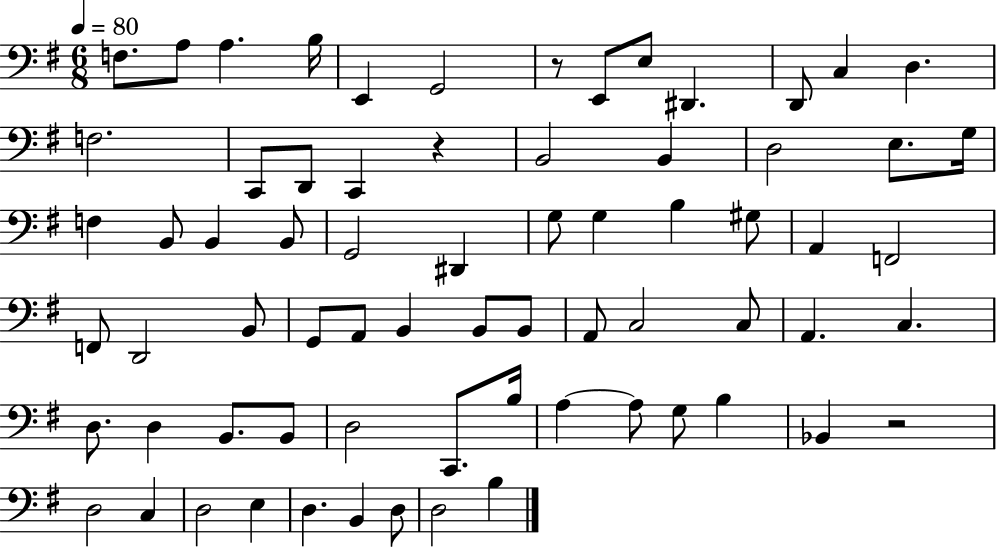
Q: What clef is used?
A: bass